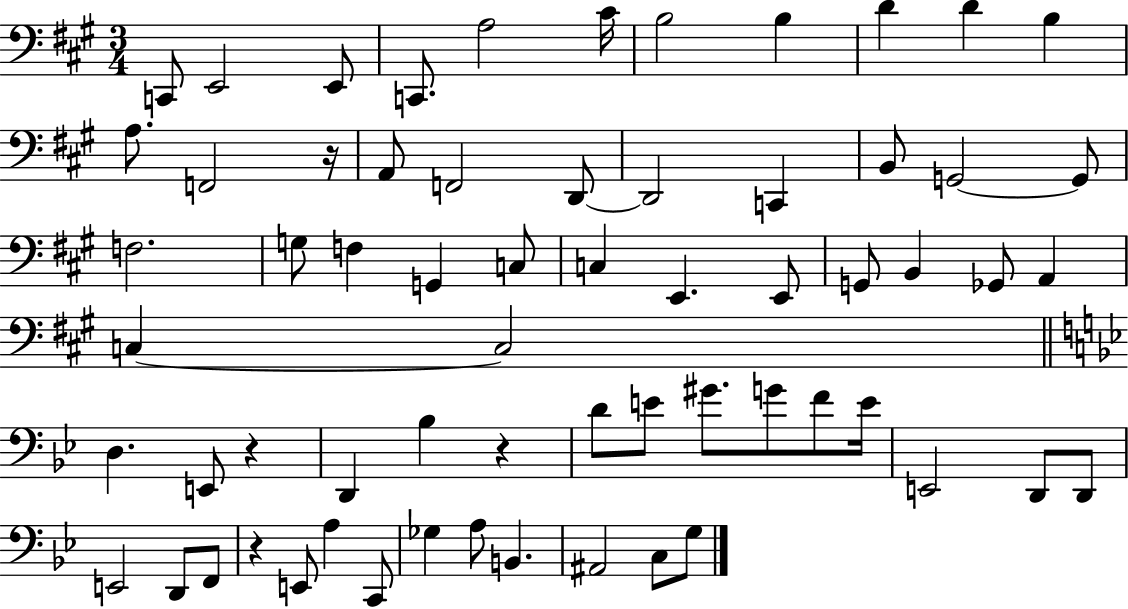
X:1
T:
M:3/4
L:1/8
K:A clef=bass
=C,, E,,4 E,, | =C,,3/2 A,4 ^C/2 | B,4 B,2 | D2 D2 B,2 |
A,3/2 =F,,4 z/2 | A,, =F,,4 D,,- | D,,4 =C,,2 | B,, =G,,4- =G,, |
=F,6 | =G, =F,2 =G,,2 =C, | =C,2 E,,3 E,, | =G,, B,,2 _G,, A,,2 |
=C,2- =C,4 ||
K:Gm clef=bass
D,3 =E,, z2 | D,,2 B,2 z2 | D =E ^G3/2 =G F =E/2 | =E,,4 D,, D,, |
=E,,4 D,, F,, | z2 =E,, A,2 C,, | _G,2 A, =B,,3 | ^A,,4 C, G, |]